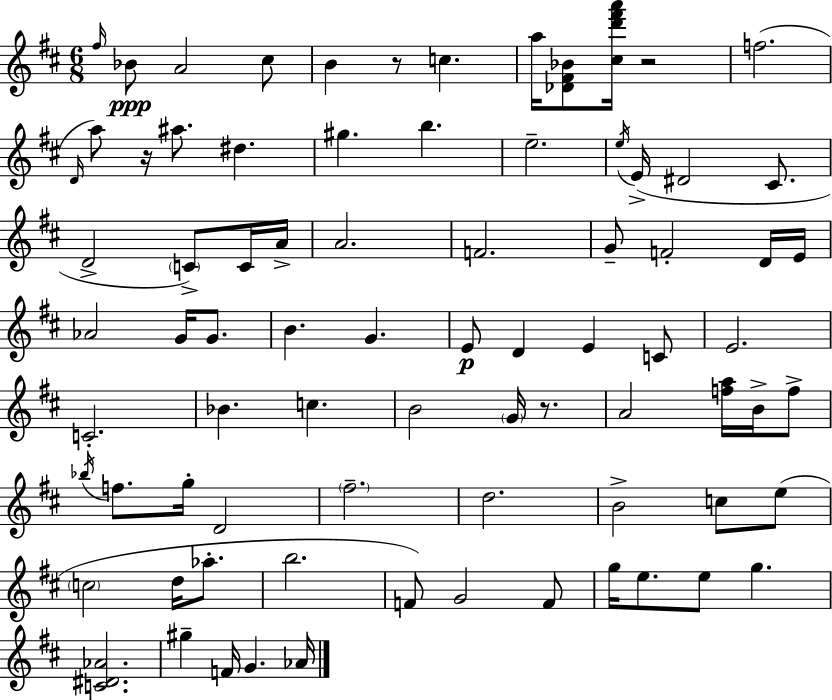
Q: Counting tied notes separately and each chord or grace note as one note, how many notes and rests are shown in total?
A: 79